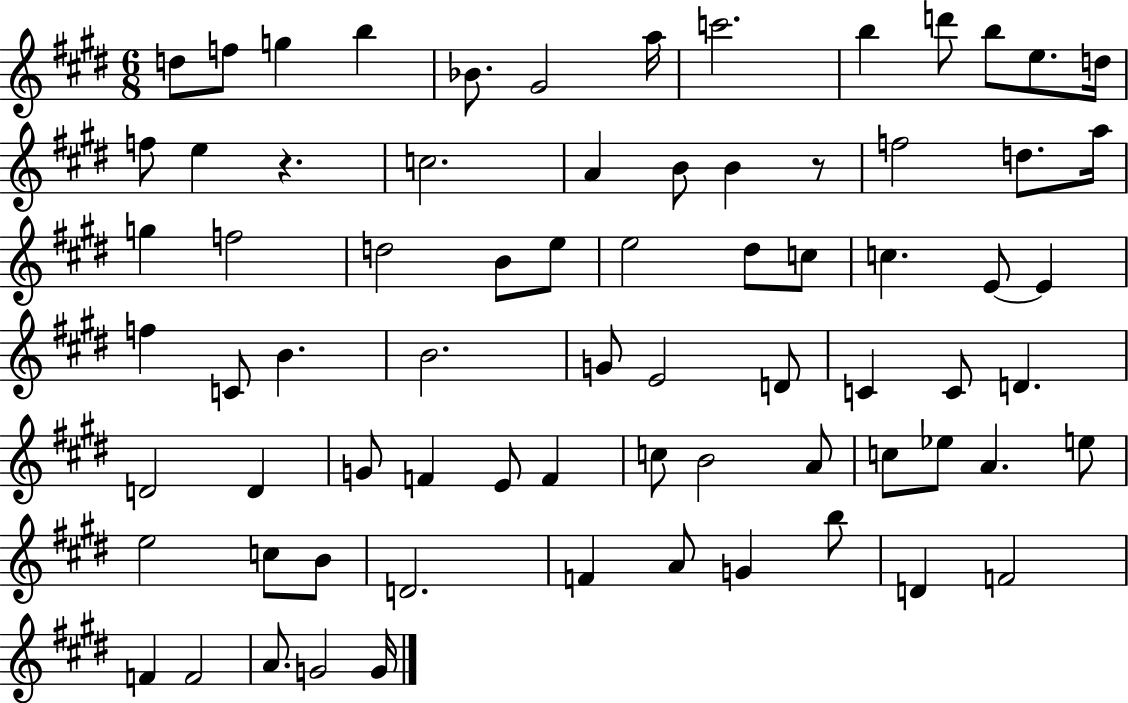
{
  \clef treble
  \numericTimeSignature
  \time 6/8
  \key e \major
  d''8 f''8 g''4 b''4 | bes'8. gis'2 a''16 | c'''2. | b''4 d'''8 b''8 e''8. d''16 | \break f''8 e''4 r4. | c''2. | a'4 b'8 b'4 r8 | f''2 d''8. a''16 | \break g''4 f''2 | d''2 b'8 e''8 | e''2 dis''8 c''8 | c''4. e'8~ e'4 | \break f''4 c'8 b'4. | b'2. | g'8 e'2 d'8 | c'4 c'8 d'4. | \break d'2 d'4 | g'8 f'4 e'8 f'4 | c''8 b'2 a'8 | c''8 ees''8 a'4. e''8 | \break e''2 c''8 b'8 | d'2. | f'4 a'8 g'4 b''8 | d'4 f'2 | \break f'4 f'2 | a'8. g'2 g'16 | \bar "|."
}